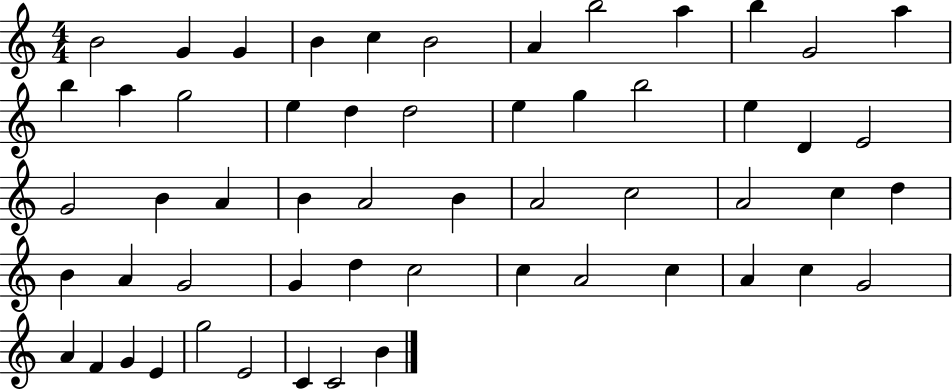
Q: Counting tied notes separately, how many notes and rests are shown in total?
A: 56